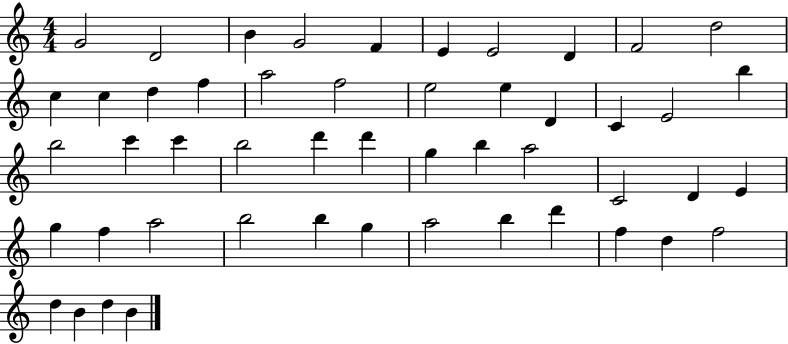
{
  \clef treble
  \numericTimeSignature
  \time 4/4
  \key c \major
  g'2 d'2 | b'4 g'2 f'4 | e'4 e'2 d'4 | f'2 d''2 | \break c''4 c''4 d''4 f''4 | a''2 f''2 | e''2 e''4 d'4 | c'4 e'2 b''4 | \break b''2 c'''4 c'''4 | b''2 d'''4 d'''4 | g''4 b''4 a''2 | c'2 d'4 e'4 | \break g''4 f''4 a''2 | b''2 b''4 g''4 | a''2 b''4 d'''4 | f''4 d''4 f''2 | \break d''4 b'4 d''4 b'4 | \bar "|."
}